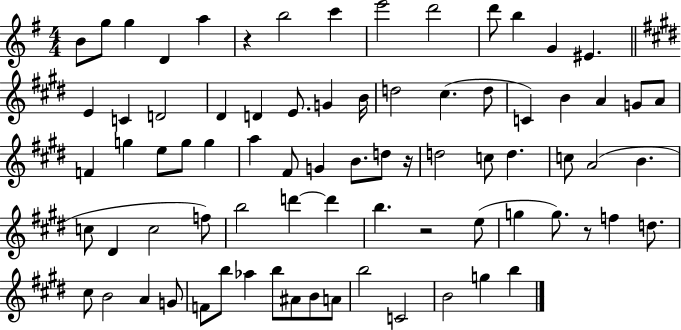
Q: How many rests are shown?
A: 4